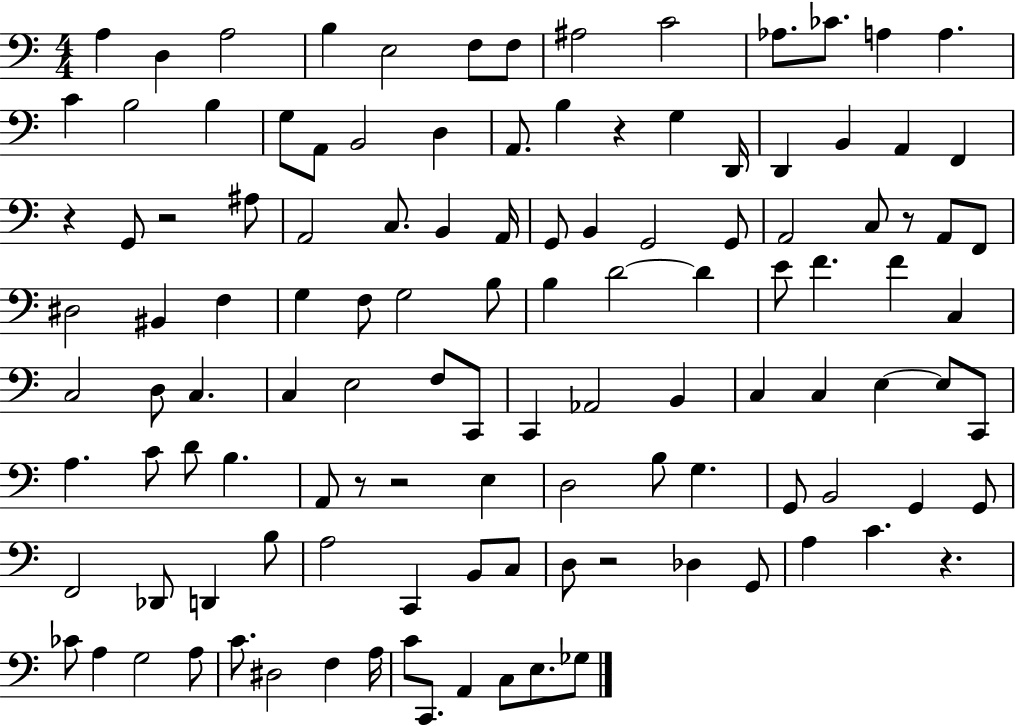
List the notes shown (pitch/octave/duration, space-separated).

A3/q D3/q A3/h B3/q E3/h F3/e F3/e A#3/h C4/h Ab3/e. Cb4/e. A3/q A3/q. C4/q B3/h B3/q G3/e A2/e B2/h D3/q A2/e. B3/q R/q G3/q D2/s D2/q B2/q A2/q F2/q R/q G2/e R/h A#3/e A2/h C3/e. B2/q A2/s G2/e B2/q G2/h G2/e A2/h C3/e R/e A2/e F2/e D#3/h B#2/q F3/q G3/q F3/e G3/h B3/e B3/q D4/h D4/q E4/e F4/q. F4/q C3/q C3/h D3/e C3/q. C3/q E3/h F3/e C2/e C2/q Ab2/h B2/q C3/q C3/q E3/q E3/e C2/e A3/q. C4/e D4/e B3/q. A2/e R/e R/h E3/q D3/h B3/e G3/q. G2/e B2/h G2/q G2/e F2/h Db2/e D2/q B3/e A3/h C2/q B2/e C3/e D3/e R/h Db3/q G2/e A3/q C4/q. R/q. Cb4/e A3/q G3/h A3/e C4/e. D#3/h F3/q A3/s C4/e C2/e. A2/q C3/e E3/e. Gb3/e